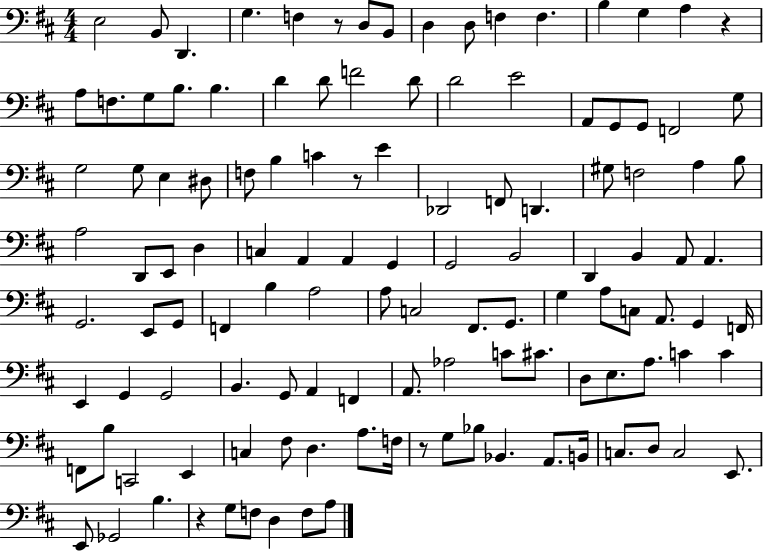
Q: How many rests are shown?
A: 5